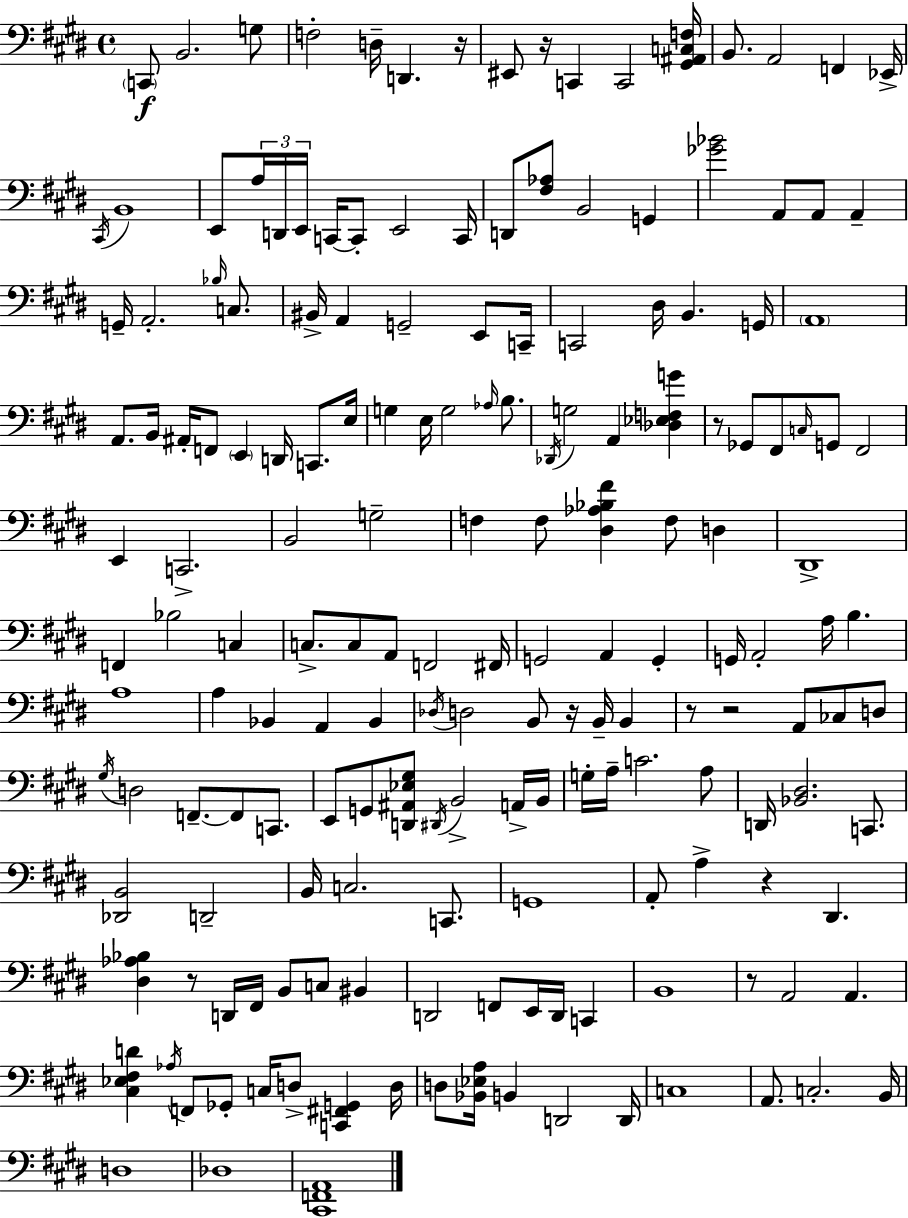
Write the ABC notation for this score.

X:1
T:
M:C
L:1/8
K:E clef=bass
!f!=C,, B,,6 =G, | .=F,4 !tenuto!=D,/2 =D,,3 z/2 | ^E,, z/2 =C,,2 =C,,4 [G,,^A,,=C,=F,]/2 | B,,3/2 A,,4 =F,,2 !accent!_E,,/2 |
{/C,,/2} B,,8 | E,, (3A,/2 =D,,/2 E,,/2 =C,,/2- .=C,, E,,4 =C,,/2 | =D,, [F,_A,] B,,4 =G,,2 | [_G_B]4 A,, A,, !tenuto!A,,2 |
!tenuto!=G,,/2 .A,,6 {_B,/2} =C,3/2 | !accent!^B,,/2 A,,2 !tenuto!=G,,4 E,, !tenuto!=C,,/2 | =C,,4 D,/2 B,,3 =G,,/2 | A,,8 |
A,,3/2 B,,/2 .^A,,/2 =F,, E,,2 =D,,/2 =C,,3/2 E,/2 | =G,2 E,/2 =G,4 {_A,/2} B,3/2 | {/_D,,/2} =G,4 A,,2 [_D,_E,=F,=G]2 | z _G,, F,, {=C,/2} =G,, F,,4 |
E,,2 !accent!=C,,6 | B,,4 !tenuto!=G,4 | =F,2 =F, [D,_A,_B,^F]2 =F, =D,2 | !accent!D,,8 |
=F,,2 _B,4 =C,2 | !accent!=C,3/2 =C, A,, =F,,4 ^F,,/2 | =G,,4 A,,2 .=G,,2 | =G,,/2 .A,,4 A,/2 B,3 |
A,8 | A,2 _B,,2 A,,2 _B,,2 | {/_D,/2} =D,4 B,, z/2 !tenuto!B,,/2 B,,2 | z z4 A,, _C, =D, |
{/G,/2} =D,4 !tenuto!=F,,3/2- =F,, =C,,3/2 | E,, =G,, [=D,,^A,,_E,^G,] {/^D,,/2} !accent!B,,4 !accent!=A,,/2 B,,/2 | .=G,/2 !tenuto!A,/2 =C6 A, | =D,,/2 [_B,,^D,]6 =C,,3/2 |
[_D,,B,,]4 !tenuto!=D,,4 | B,,/2 =C,6 =C,,3/2 | =G,,8 | .A,, !accent!A,2 z2 D,,3 |
[D,_A,_B,]2 z =D,,/2 F,,/2 =B,, =C, ^B,,2 | =D,,4 =F,, E,,/2 =D,,/2 =C,,2 | B,,8 | z A,,4 A,,3 |
[C,_E,F,=D]2 {/_A,/2} =F,, ._G,, =C,/2 !accent!=D, [=C,,^F,,=G,,]2 =D,/2 | =D, [_B,,_E,A,]/2 =B,,2 =D,,4 =D,,/2 | =C,8 | A,,3/2 .=C,6 B,,/2 |
=D,8 | _D,8 | [C,,=F,,A,,]8 |]